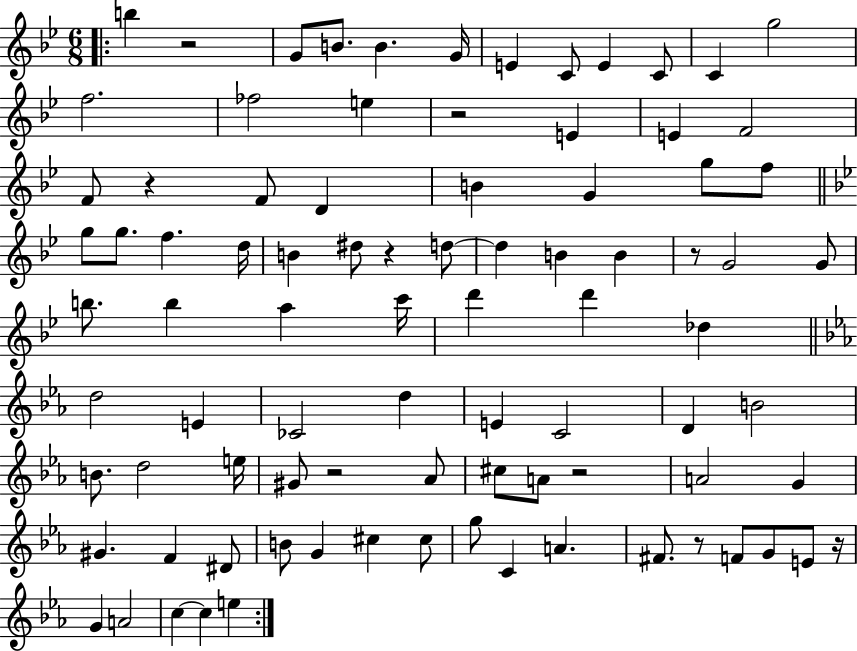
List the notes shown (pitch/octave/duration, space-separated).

B5/q R/h G4/e B4/e. B4/q. G4/s E4/q C4/e E4/q C4/e C4/q G5/h F5/h. Fb5/h E5/q R/h E4/q E4/q F4/h F4/e R/q F4/e D4/q B4/q G4/q G5/e F5/e G5/e G5/e. F5/q. D5/s B4/q D#5/e R/q D5/e D5/q B4/q B4/q R/e G4/h G4/e B5/e. B5/q A5/q C6/s D6/q D6/q Db5/q D5/h E4/q Cb4/h D5/q E4/q C4/h D4/q B4/h B4/e. D5/h E5/s G#4/e R/h Ab4/e C#5/e A4/e R/h A4/h G4/q G#4/q. F4/q D#4/e B4/e G4/q C#5/q C#5/e G5/e C4/q A4/q. F#4/e. R/e F4/e G4/e E4/e R/s G4/q A4/h C5/q C5/q E5/q